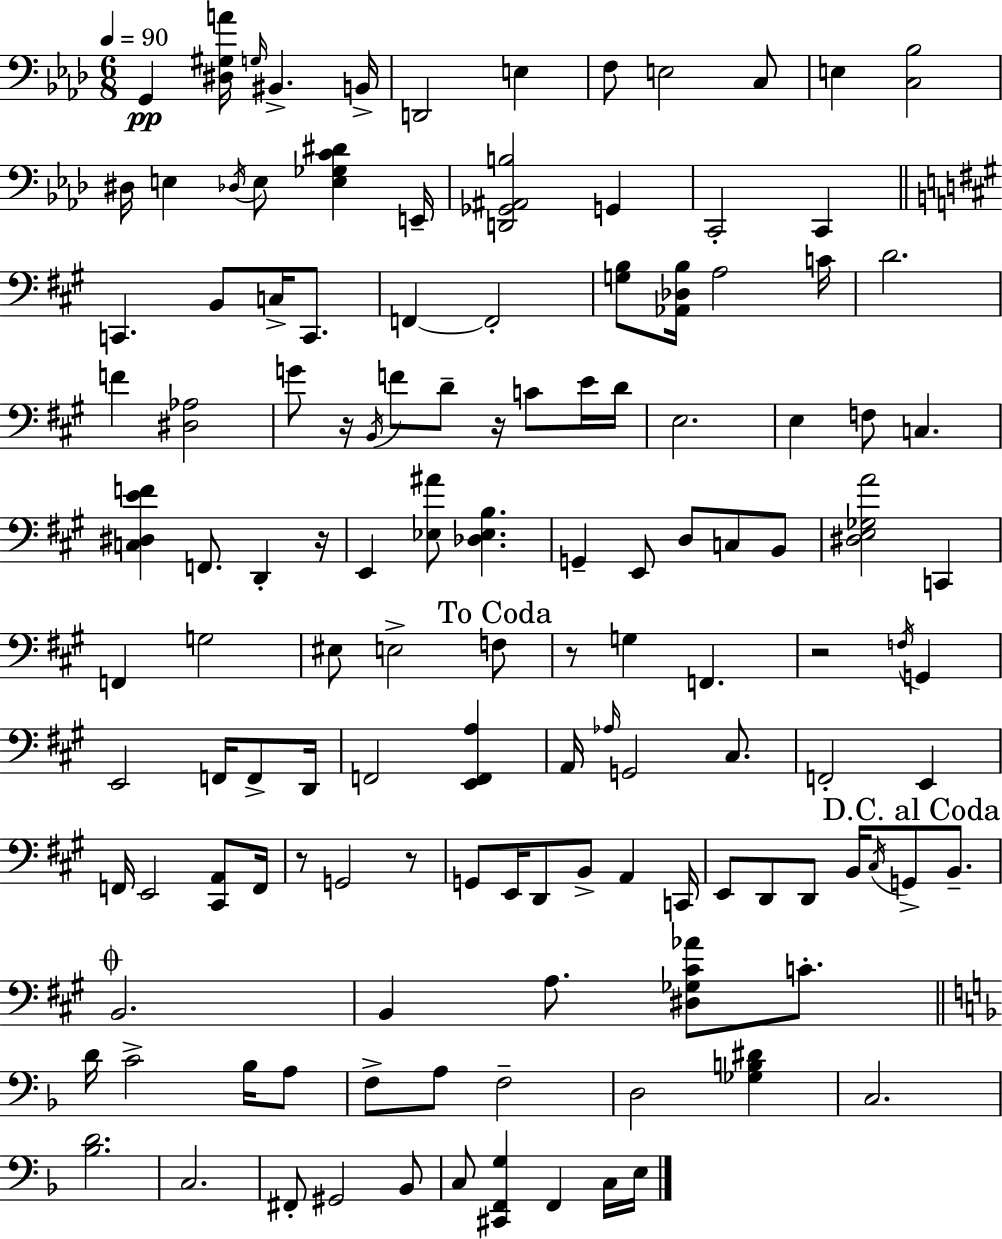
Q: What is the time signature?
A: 6/8